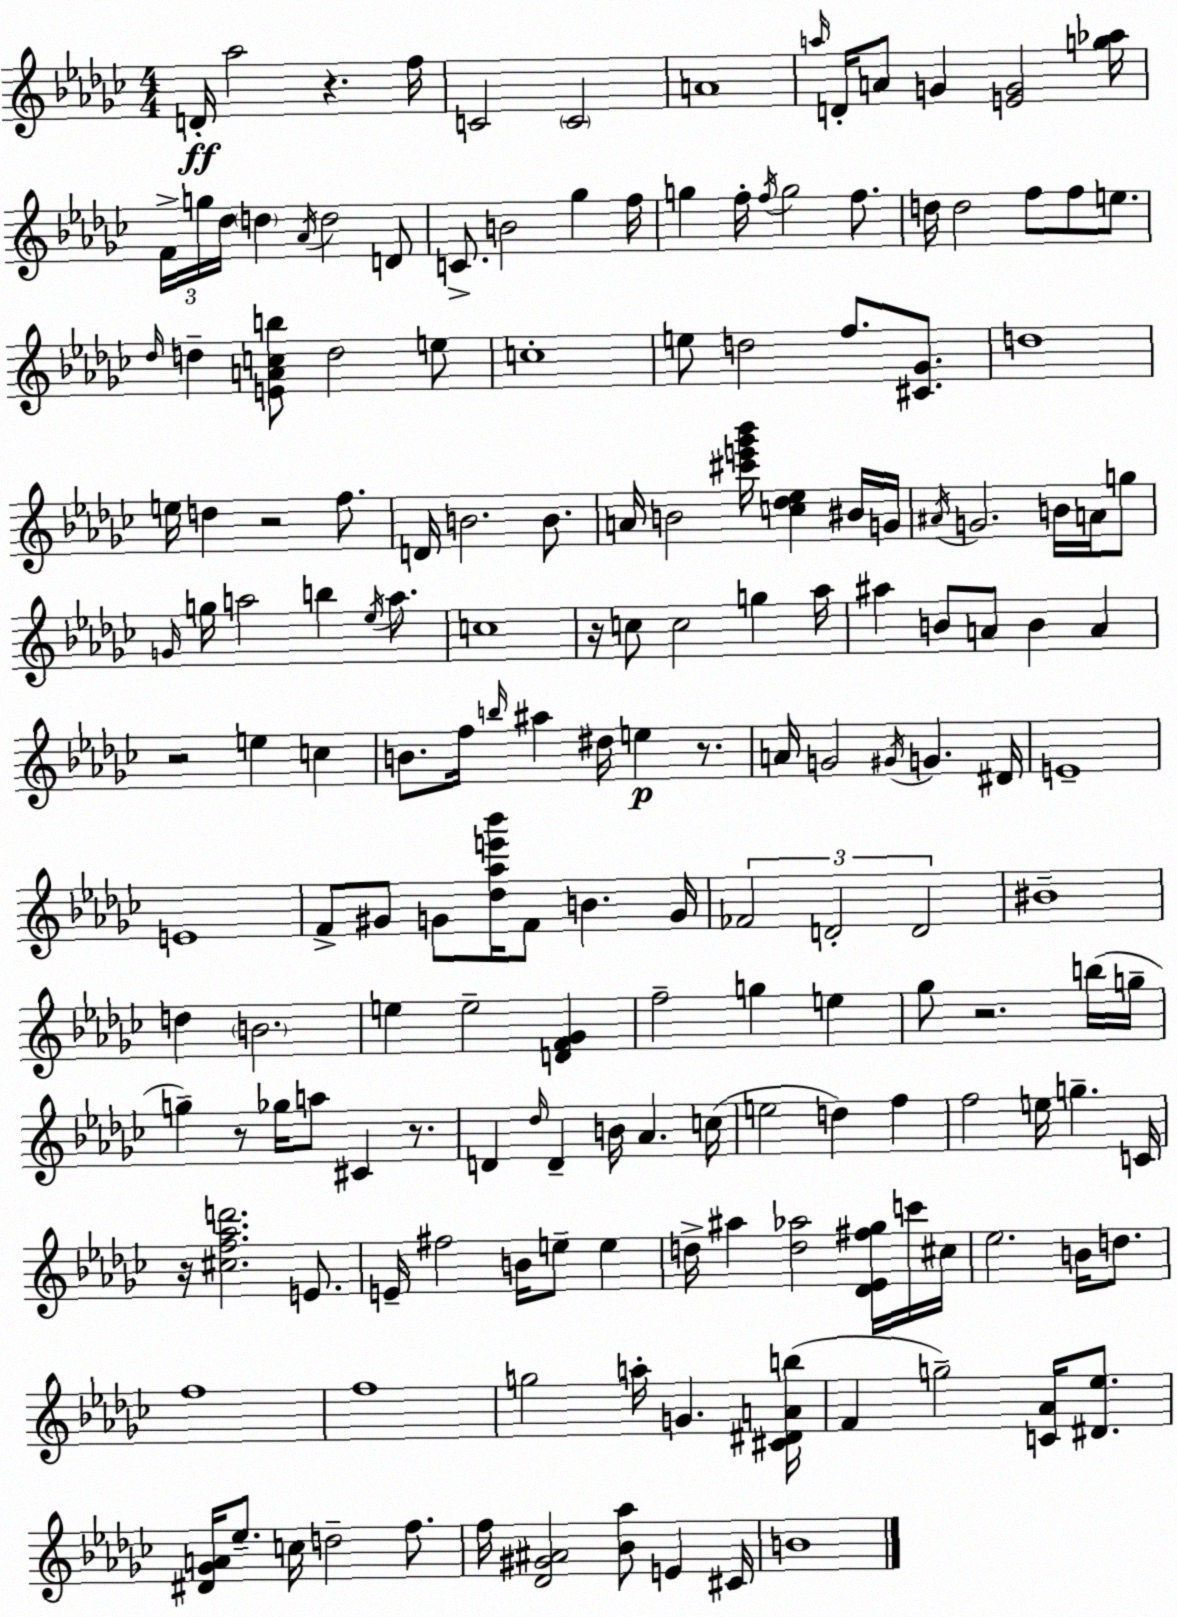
X:1
T:
M:4/4
L:1/8
K:Ebm
!ff!.=D/2 a4 z3 f/2 | =C4 =C4 | =A8 | {=a/2} .=D/2 =A =G2 [=E=G]4 [=g_a]/2 |
(3!accent!F/2 =g/2 d/2 =d2 {/A/2} =d4 =D | !accent!=C3/2 =B4 g2 f/2 | =g2 .f/2 {/f/2} =g4 f3/2 | =d/2 =d4 f f =e3/2 |
{d/2} !tenuto!=d2 [=E=A=c=b] =d4 =e | .=c8 | =e =d4 f3/2 [^CG]3/2 | =d8 |
=e/2 =d2 z4 f3/2 | =D/2 =B6 =B3/2 | =A/2 =B4 [^c'=e'g'_b']/2 [=cd_e]2 ^B/2 =G/2 | {/^A/2} =G6 =B/2 =A/2 =g |
{=G/2} =g/2 =a4 =b2 {/e/2} =a3/2 | =c8 | z/2 =c =c4 =g2 a/2 | ^a2 =B =A =B2 =A2 |
z4 =e2 =c2 | =B3/2 f/2 {=b/2} ^a2 ^d/2 !p!=e2 z3/2 | =A/2 =G4 {/^G/2} =G3 ^D/2 | !tenuto!=E8 |
=E8 | !accent!F ^G =G [da=e'b']/2 F =B3 =G/2 | (3_F4 .=D4 =D4 | !tenuto!^B8 |
=d2 =B6 | =e2 !tenuto!=e4 [=DFG]2 | !tenuto!f4 =g2 =e2 | g z6 (=b/2 !tenuto!=g/2 |
!tenuto!=g2) z _g/2 =a ^C2 z3/2 | =D2 {_d/2} !tenuto!=D2 =B/2 A3 (=c/2 | =e4 =d2) f2 | f4 =e/2 !tenuto!=g3 =C/2 |
z/2 [^cfa=d']6 =E3/2 | !tenuto!=E/2 ^f4 =B/2 !tenuto!=e =e2 | !accent!=d/2 ^a2 [=d_a]4 [_DE^fg]/2 =c'/2 ^c/2 | e6 =B/2 =d3/2 |
f8 | f8 | =g4 .=a/2 =G3 ([^C^D=A=b]/2 | F2 !tenuto!=g4) [=CA]/2 [^De]3/2 |
[^DG=A]/2 !tenuto!e3/2 =c/2 !tenuto!=d4 f3/2 | f/2 [D^G^A]4 [B_a] =E2 ^C/2 | =B8 |]